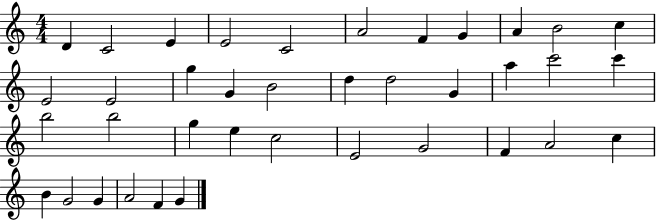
D4/q C4/h E4/q E4/h C4/h A4/h F4/q G4/q A4/q B4/h C5/q E4/h E4/h G5/q G4/q B4/h D5/q D5/h G4/q A5/q C6/h C6/q B5/h B5/h G5/q E5/q C5/h E4/h G4/h F4/q A4/h C5/q B4/q G4/h G4/q A4/h F4/q G4/q